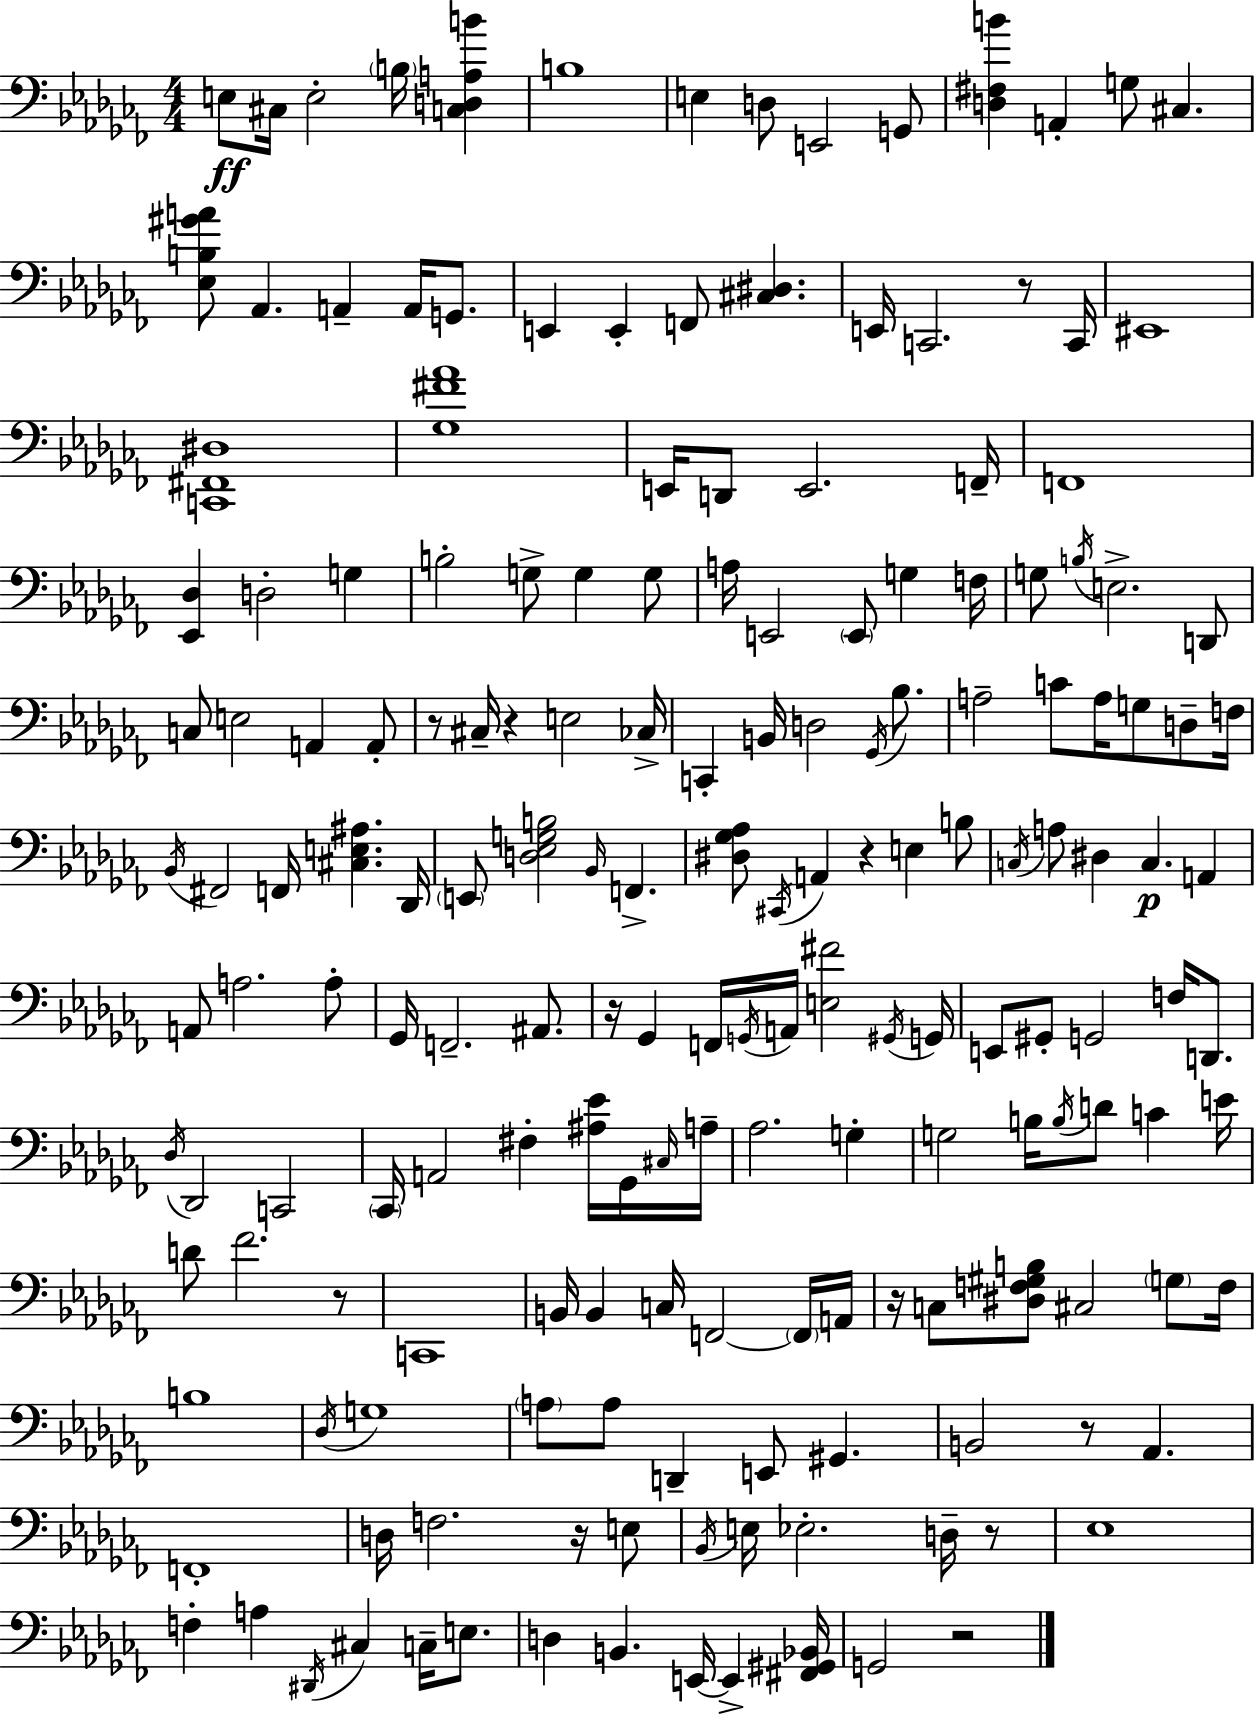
{
  \clef bass
  \numericTimeSignature
  \time 4/4
  \key aes \minor
  e8\ff cis16 e2-. \parenthesize b16 <c d a b'>4 | b1 | e4 d8 e,2 g,8 | <d fis b'>4 a,4-. g8 cis4. | \break <ees b gis' a'>8 aes,4. a,4-- a,16 g,8. | e,4 e,4-. f,8 <cis dis>4. | e,16 c,2. r8 c,16 | eis,1 | \break <c, fis, dis>1 | <ges fis' aes'>1 | e,16 d,8 e,2. f,16-- | f,1 | \break <ees, des>4 d2-. g4 | b2-. g8-> g4 g8 | a16 e,2 \parenthesize e,8 g4 f16 | g8 \acciaccatura { b16 } e2.-> d,8 | \break c8 e2 a,4 a,8-. | r8 cis16-- r4 e2 ces16-> | c,4-. b,16 d2 \acciaccatura { ges,16 } bes8. | a2-- c'8 a16 g8 d8-- f16 | \break \acciaccatura { bes,16 } fis,2 f,16 <cis e ais>4. des,16 | \parenthesize e,8 <d ees g b>2 \grace { bes,16 } f,4.-> | <dis ges aes>8 \acciaccatura { cis,16 } a,4 r4 e4 b8 | \acciaccatura { c16 } a8 dis4 c4.\p a,4 | \break a,8 a2. a8-. | ges,16 f,2.-- ais,8. | r16 ges,4 f,16 \acciaccatura { g,16 } a,16 <e fis'>2 \acciaccatura { gis,16 } g,16 | e,8 gis,8-. g,2 f16 d,8. | \break \acciaccatura { des16 } des,2 c,2 | \parenthesize ces,16 a,2 fis4-. <ais ees'>16 ges,16 \grace { cis16 } a16-- | aes2. g4-. | g2 b16 \acciaccatura { b16 } d'8 c'4 e'16 | \break d'8 fes'2. r8 | c,1 | b,16 b,4 c16 f,2~ \parenthesize f,16 a,16 | r16 c8 <dis f gis b>8 cis2 \parenthesize g8 f16 | \break b1 | \acciaccatura { des16 } g1 | \parenthesize a8 a8 d,4-- e,8 gis,4. | b,2 r8 aes,4. | \break f,1-. | d16 f2. r16 e8 | \acciaccatura { bes,16 } e16 ees2.-. d16-- r8 | ees1 | \break f4-. a4 \acciaccatura { dis,16 } cis4 c16-- e8. | d4 b,4. e,16~ e,4-> <fis, gis, bes,>16 | g,2 r2 | \bar "|."
}